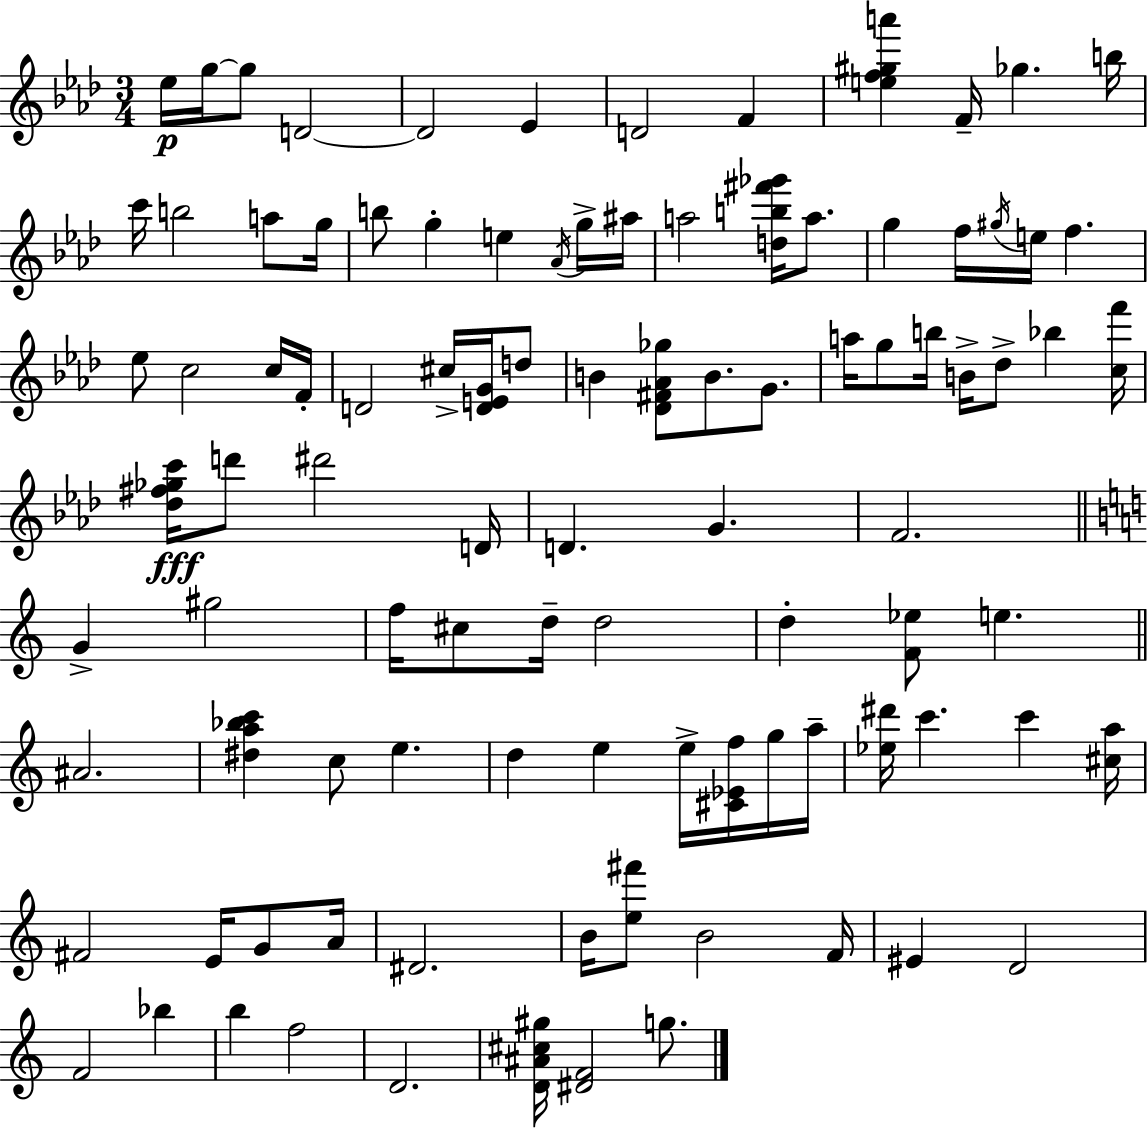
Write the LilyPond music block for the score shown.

{
  \clef treble
  \numericTimeSignature
  \time 3/4
  \key f \minor
  ees''16\p g''16~ g''8 d'2~ | d'2 ees'4 | d'2 f'4 | <e'' f'' gis'' a'''>4 f'16-- ges''4. b''16 | \break c'''16 b''2 a''8 g''16 | b''8 g''4-. e''4 \acciaccatura { aes'16 } g''16-> ais''16 | a''2 <d'' b'' fis''' ges'''>16 a''8. | g''4 f''16 \acciaccatura { gis''16 } e''16 f''4. | \break ees''8 c''2 c''16 f'16-. | d'2 cis''16-> <d' e' g'>16 d''8 | b'4 <des' fis' aes' ges''>8 b'8. g'8. | a''16 g''8 b''16 b'16-> des''8-> bes''4 <c'' f'''>16 | \break <des'' fis'' ges'' c'''>16\fff d'''8 dis'''2 d'16 | d'4. g'4. | f'2. | \bar "||" \break \key c \major g'4-> gis''2 | f''16 cis''8 d''16-- d''2 | d''4-. <f' ees''>8 e''4. | \bar "||" \break \key a \minor ais'2. | <dis'' a'' bes'' c'''>4 c''8 e''4. | d''4 e''4 e''16-> <cis' ees' f''>16 g''16 a''16-- | <ees'' dis'''>16 c'''4. c'''4 <cis'' a''>16 | \break fis'2 e'16 g'8 a'16 | dis'2. | b'16 <e'' fis'''>8 b'2 f'16 | eis'4 d'2 | \break f'2 bes''4 | b''4 f''2 | d'2. | <d' ais' cis'' gis''>16 <dis' f'>2 g''8. | \break \bar "|."
}